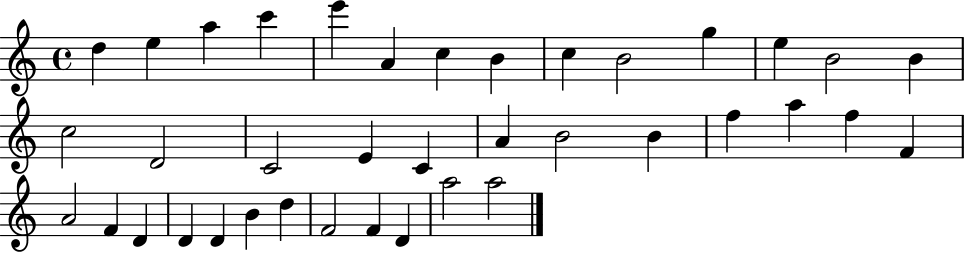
{
  \clef treble
  \time 4/4
  \defaultTimeSignature
  \key c \major
  d''4 e''4 a''4 c'''4 | e'''4 a'4 c''4 b'4 | c''4 b'2 g''4 | e''4 b'2 b'4 | \break c''2 d'2 | c'2 e'4 c'4 | a'4 b'2 b'4 | f''4 a''4 f''4 f'4 | \break a'2 f'4 d'4 | d'4 d'4 b'4 d''4 | f'2 f'4 d'4 | a''2 a''2 | \break \bar "|."
}